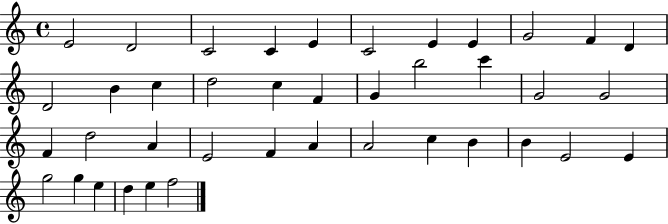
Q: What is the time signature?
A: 4/4